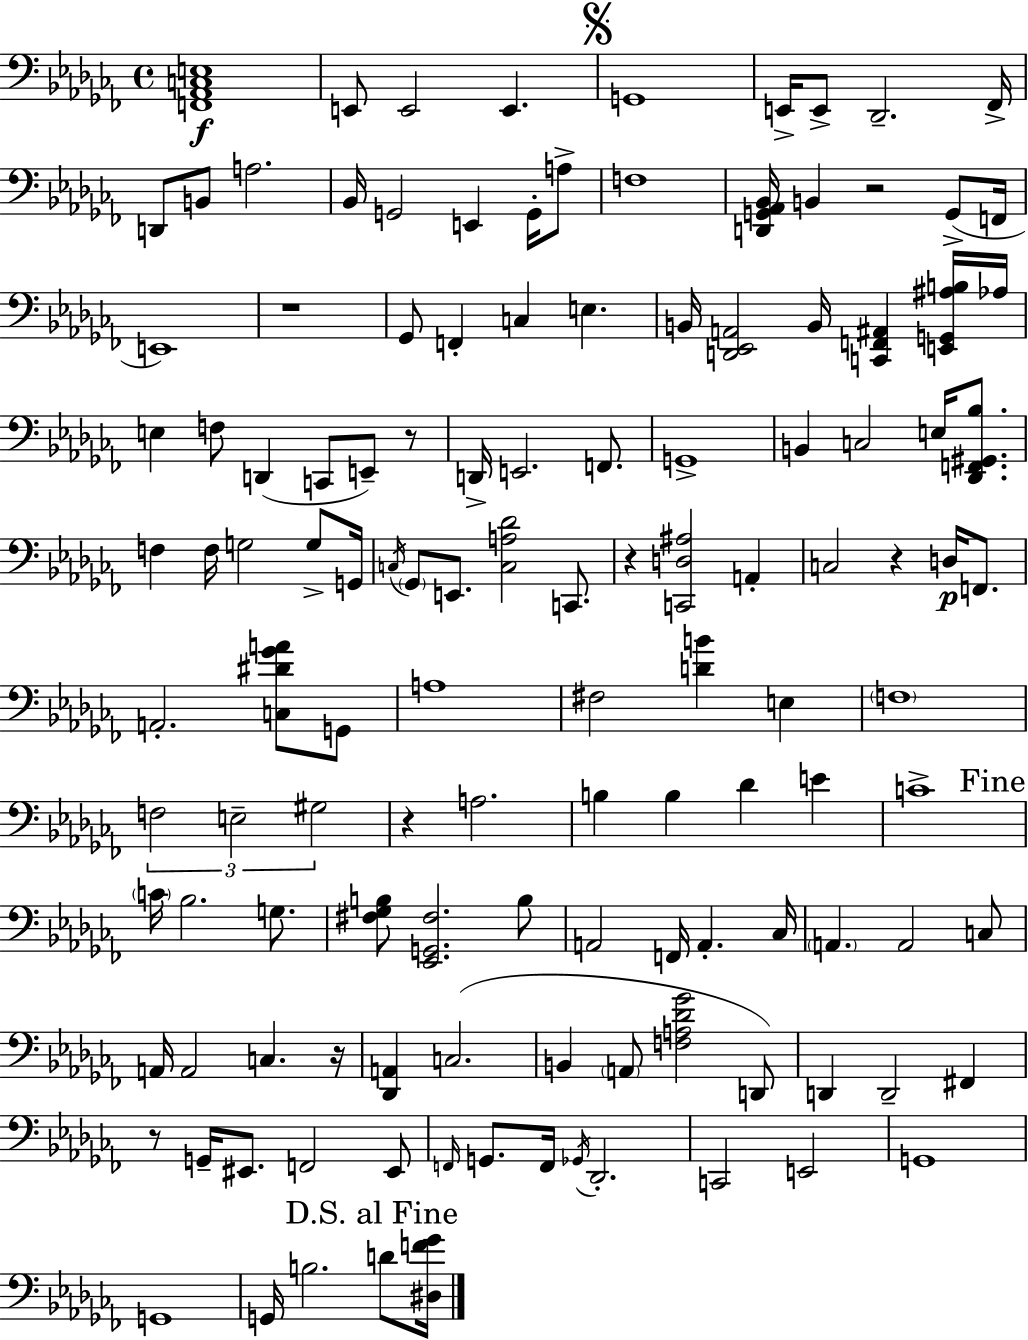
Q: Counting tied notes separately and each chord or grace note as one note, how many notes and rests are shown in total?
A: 128